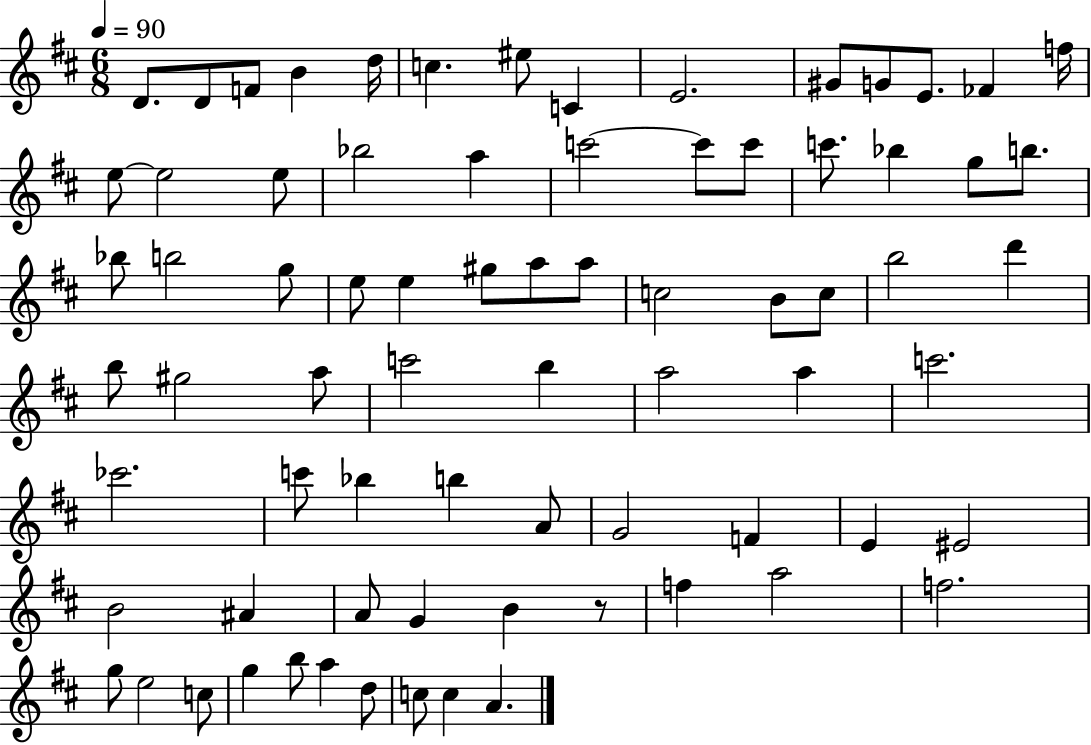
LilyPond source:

{
  \clef treble
  \numericTimeSignature
  \time 6/8
  \key d \major
  \tempo 4 = 90
  d'8. d'8 f'8 b'4 d''16 | c''4. eis''8 c'4 | e'2. | gis'8 g'8 e'8. fes'4 f''16 | \break e''8~ e''2 e''8 | bes''2 a''4 | c'''2~ c'''8 c'''8 | c'''8. bes''4 g''8 b''8. | \break bes''8 b''2 g''8 | e''8 e''4 gis''8 a''8 a''8 | c''2 b'8 c''8 | b''2 d'''4 | \break b''8 gis''2 a''8 | c'''2 b''4 | a''2 a''4 | c'''2. | \break ces'''2. | c'''8 bes''4 b''4 a'8 | g'2 f'4 | e'4 eis'2 | \break b'2 ais'4 | a'8 g'4 b'4 r8 | f''4 a''2 | f''2. | \break g''8 e''2 c''8 | g''4 b''8 a''4 d''8 | c''8 c''4 a'4. | \bar "|."
}